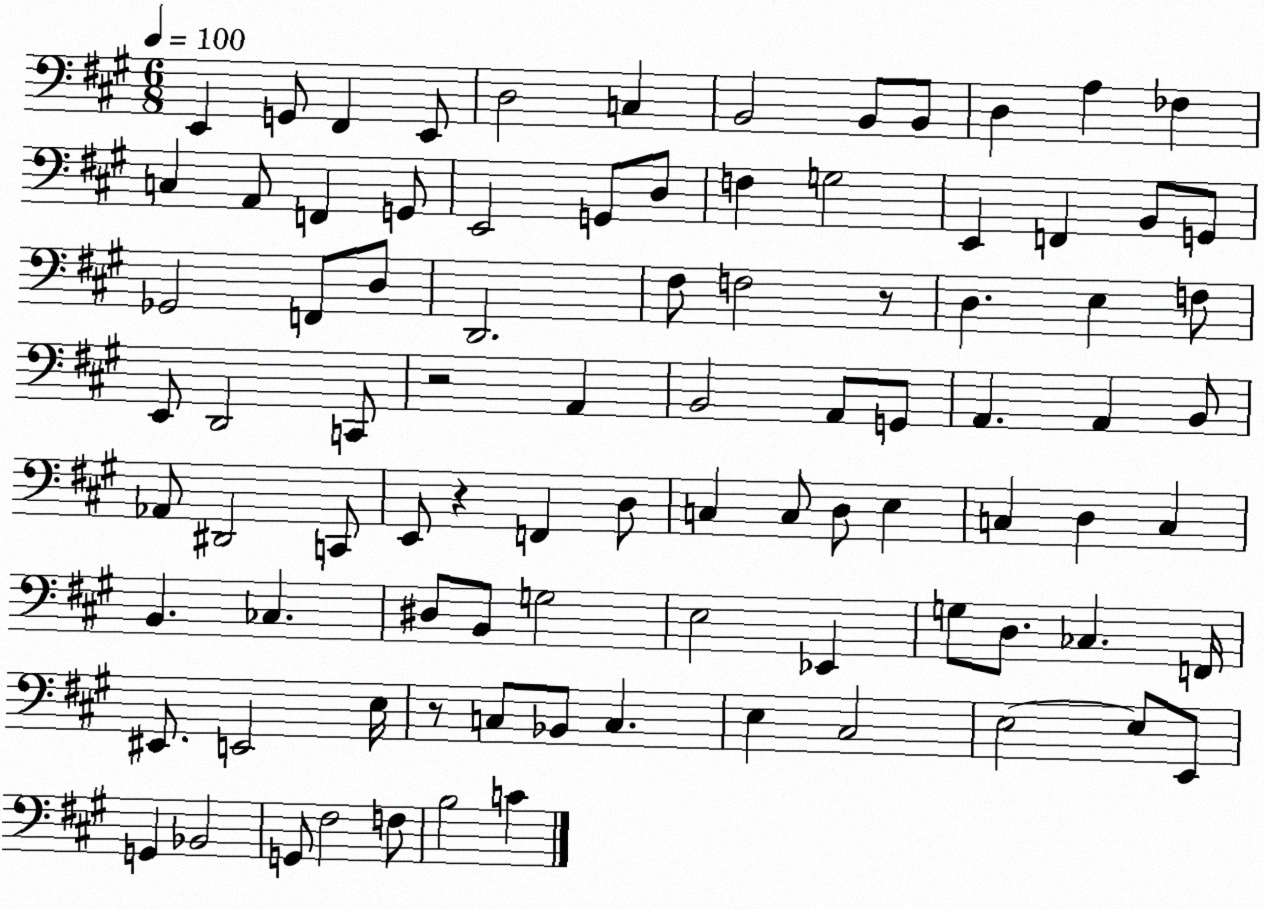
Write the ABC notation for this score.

X:1
T:
M:6/8
L:1/8
Q:1/4=100
K:A clef=bass
E,,2 =G,, F,,2 E,, | D,4 =C,2 | B,,4 B,, B,, | D,2 A,2 _F,2 |
=C,2 A,, =F,,2 =G,, | E,,4 =G,, D, | =F,2 =G,4 | E,,2 =F,,2 B,, =G,, |
_G,,4 =F,, D, | D,,6 | F, =F,4 z | D,3 E,2 =F, |
E,, D,,4 =C,, | z4 A,,2 | B,,4 A,, =G,, | A,,3 A,,2 B,, |
_A,, ^D,,4 =C,, | E,, z2 =F,,2 D, | =C,2 =C, D, E,2 | =C,2 D,2 =C,2 |
B,,3 _C,3 | ^D, B,, =G,4 | E,4 _E,,2 | =G, D,3/2 _C,3 =F,,/2 |
^E,,3/2 =E,,4 =E,/2 | z =C, _B,, =C,3 | E,2 C,4 | E,4- E, E,, |
=G,,2 _B,,4 | =G,, F,4 =F, | B,4 =C2 |]